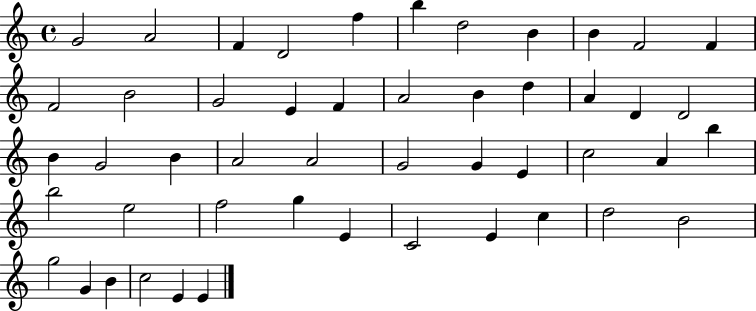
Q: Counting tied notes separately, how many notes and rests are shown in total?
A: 49